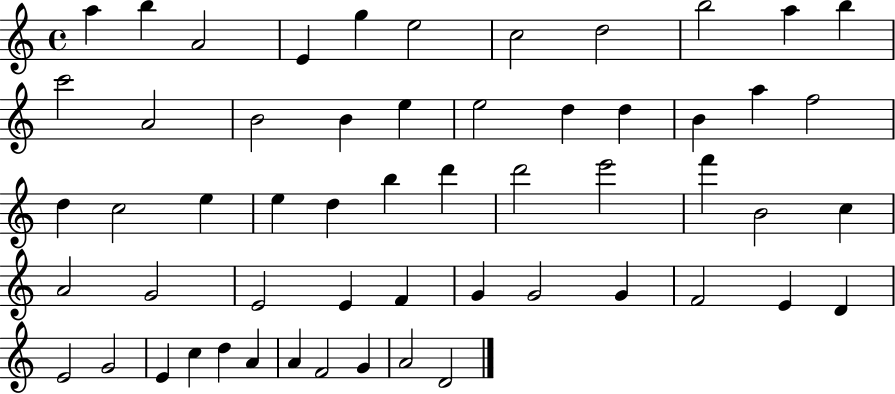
{
  \clef treble
  \time 4/4
  \defaultTimeSignature
  \key c \major
  a''4 b''4 a'2 | e'4 g''4 e''2 | c''2 d''2 | b''2 a''4 b''4 | \break c'''2 a'2 | b'2 b'4 e''4 | e''2 d''4 d''4 | b'4 a''4 f''2 | \break d''4 c''2 e''4 | e''4 d''4 b''4 d'''4 | d'''2 e'''2 | f'''4 b'2 c''4 | \break a'2 g'2 | e'2 e'4 f'4 | g'4 g'2 g'4 | f'2 e'4 d'4 | \break e'2 g'2 | e'4 c''4 d''4 a'4 | a'4 f'2 g'4 | a'2 d'2 | \break \bar "|."
}